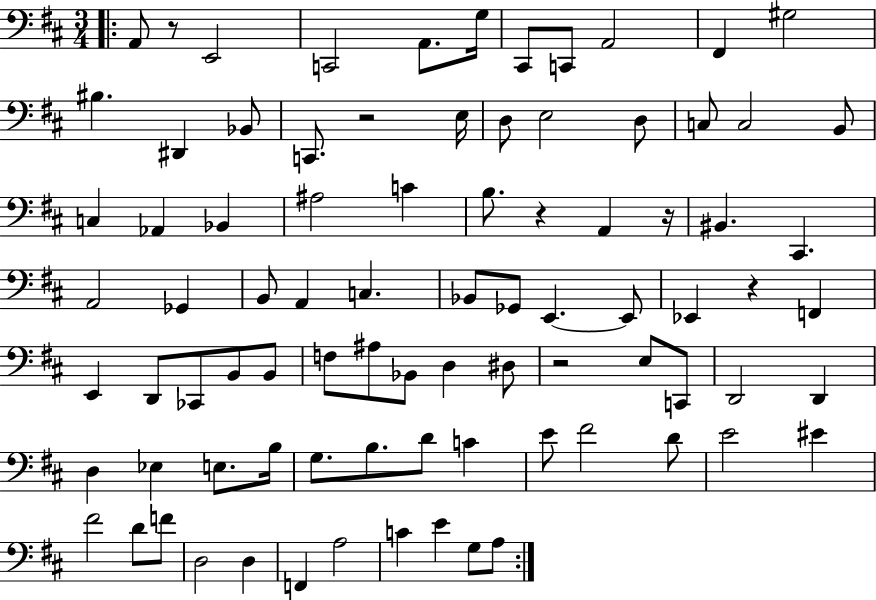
X:1
T:
M:3/4
L:1/8
K:D clef=bass
|: A,, z E,,4 | =C,,4 A,,3/2 G,/2 | C,, =C,, A,,4 | F,,2 ^G,4 |
^B,3 ^D,,2 _B,, | =C,,3/2 z4 E,/2 | D, E,4 D, | =C, =C,4 B,, |
=C,2 _A,,2 _B,,2 | ^A,4 =C2 | B,3/2 z2 A,,2 z/2 | ^B,,3 C,,3 |
A,,4 _G,,2 | B,, A,,2 =C,3 | _B,, _G,, E,,3- E,, | _E,,2 z2 =F,,2 |
E,,2 D,, _C,, B,, B,, | =F, ^A, _B,, D,2 ^D, | z4 E, =C,, | D,,4 D,,2 |
D,2 _E,2 =E,3/2 B,/2 | G,3/2 B,3/2 D =C2 | E F4 D | E4 ^E2 |
F4 D =F | D,4 D,2 | =F,,2 A,4 | =C2 E2 G, A, :|